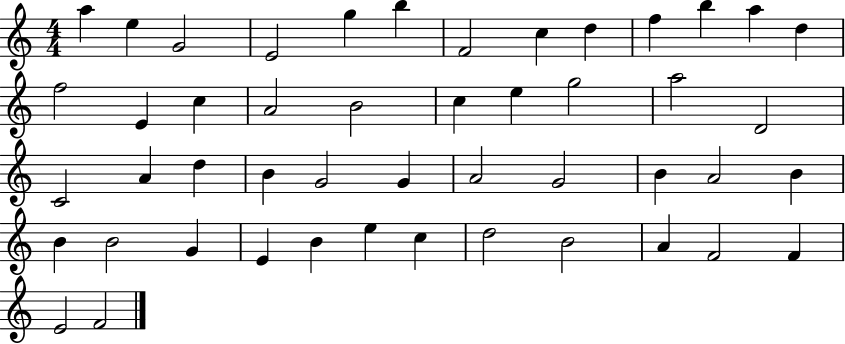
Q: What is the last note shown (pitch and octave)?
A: F4